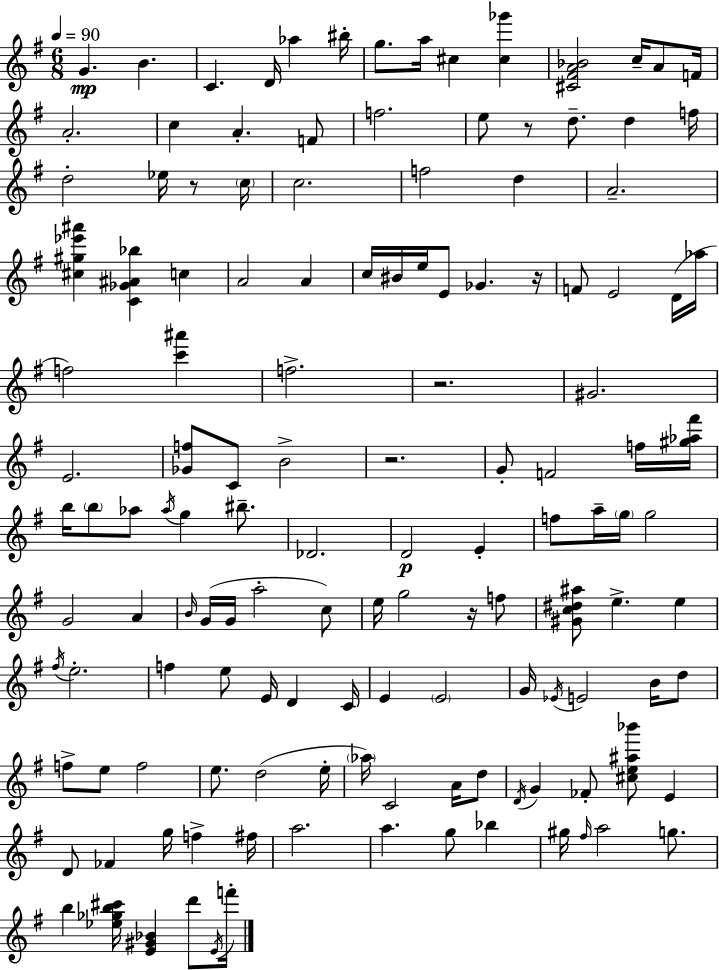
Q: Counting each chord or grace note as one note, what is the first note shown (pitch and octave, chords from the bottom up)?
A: G4